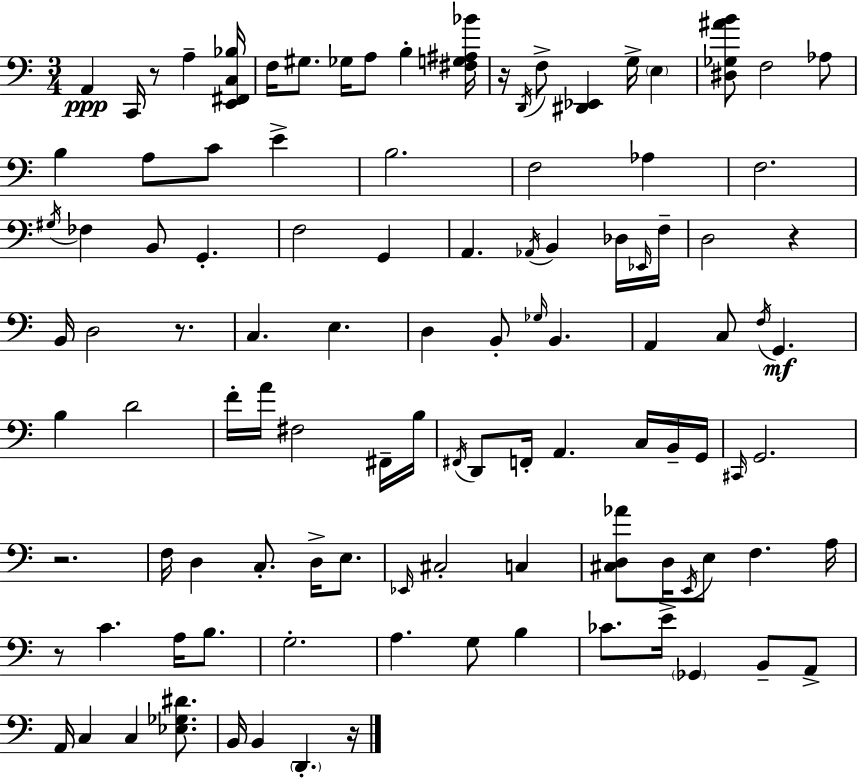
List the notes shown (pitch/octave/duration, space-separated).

A2/q C2/s R/e A3/q [E2,F#2,C3,Bb3]/s F3/s G#3/e. Gb3/s A3/e B3/q [F#3,G3,A#3,Bb4]/s R/s {D2/s} F3/e [D#2,Eb2]/q G3/s E3/q [D#3,Gb3,A#4,B4]/e F3/h Ab3/e B3/q A3/e C4/e E4/q B3/h. F3/h Ab3/q F3/h. {G#3/s} Fb3/q B2/e G2/q. F3/h G2/q A2/q. {Ab2/s} B2/q Db3/s {Eb2/s} F3/s D3/h R/q B2/s D3/h R/e. C3/q. E3/q. D3/q B2/e {Gb3/s} B2/q. A2/q C3/e {F3/s} G2/q. B3/q D4/h F4/s A4/s F#3/h F#2/s B3/s {F#2/s} D2/e F2/s A2/q. C3/s B2/s G2/s {C#2/s} G2/h. R/h. F3/s D3/q C3/e. D3/s E3/e. {Eb2/s} C#3/h C3/q [C#3,D3,Ab4]/e D3/s {E2/s} E3/e F3/q. A3/s R/e C4/q. A3/s B3/e. G3/h. A3/q. G3/e B3/q Cb4/e. E4/s Gb2/q B2/e A2/e A2/s C3/q C3/q [Eb3,Gb3,D#4]/e. B2/s B2/q D2/q. R/s